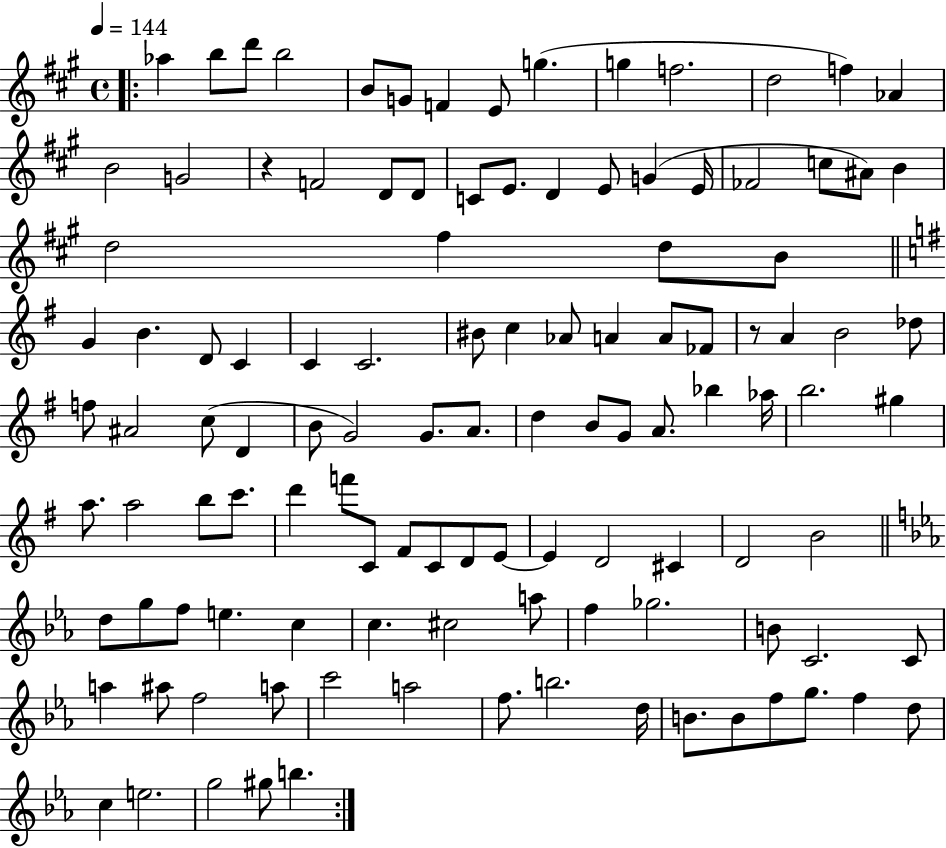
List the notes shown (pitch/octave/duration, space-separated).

Ab5/q B5/e D6/e B5/h B4/e G4/e F4/q E4/e G5/q. G5/q F5/h. D5/h F5/q Ab4/q B4/h G4/h R/q F4/h D4/e D4/e C4/e E4/e. D4/q E4/e G4/q E4/s Fb4/h C5/e A#4/e B4/q D5/h F#5/q D5/e B4/e G4/q B4/q. D4/e C4/q C4/q C4/h. B#4/e C5/q Ab4/e A4/q A4/e Fb4/e R/e A4/q B4/h Db5/e F5/e A#4/h C5/e D4/q B4/e G4/h G4/e. A4/e. D5/q B4/e G4/e A4/e. Bb5/q Ab5/s B5/h. G#5/q A5/e. A5/h B5/e C6/e. D6/q F6/e C4/e F#4/e C4/e D4/e E4/e E4/q D4/h C#4/q D4/h B4/h D5/e G5/e F5/e E5/q. C5/q C5/q. C#5/h A5/e F5/q Gb5/h. B4/e C4/h. C4/e A5/q A#5/e F5/h A5/e C6/h A5/h F5/e. B5/h. D5/s B4/e. B4/e F5/e G5/e. F5/q D5/e C5/q E5/h. G5/h G#5/e B5/q.